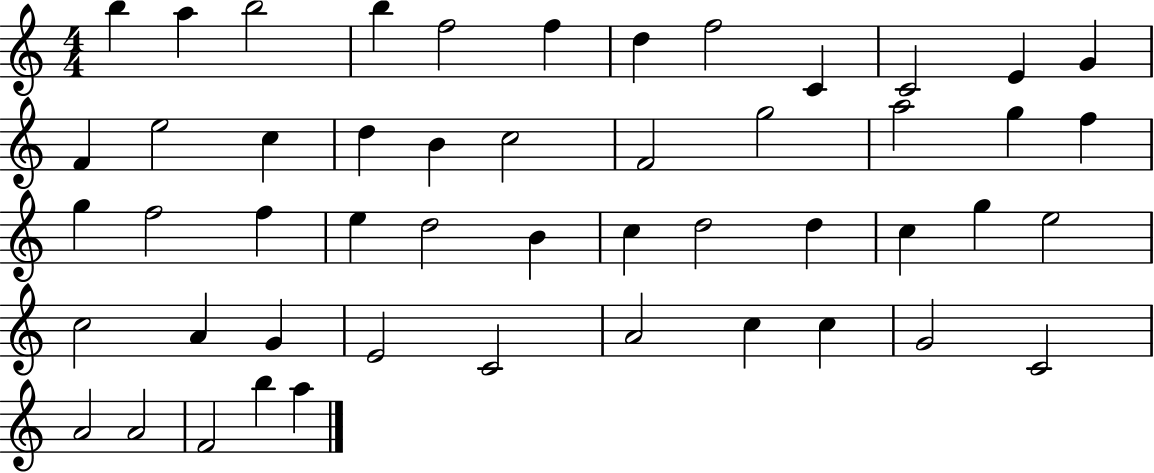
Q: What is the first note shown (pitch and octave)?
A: B5